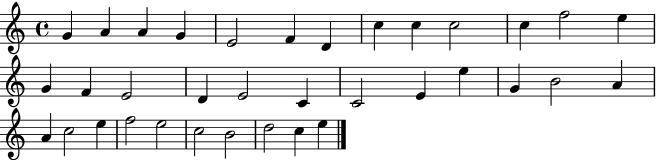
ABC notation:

X:1
T:
M:C
L:1/8
K:C
G2 A2 A2 G2 | E4 F2 D2 | c2 c2 c4 | c2 f4 e2 |
G2 F2 E4 | D2 E4 C2 | C4 E2 e2 | G2 B4 A2 |
A2 c4 e2 | f4 e4 | c4 B4 | d4 c2 e2 |]